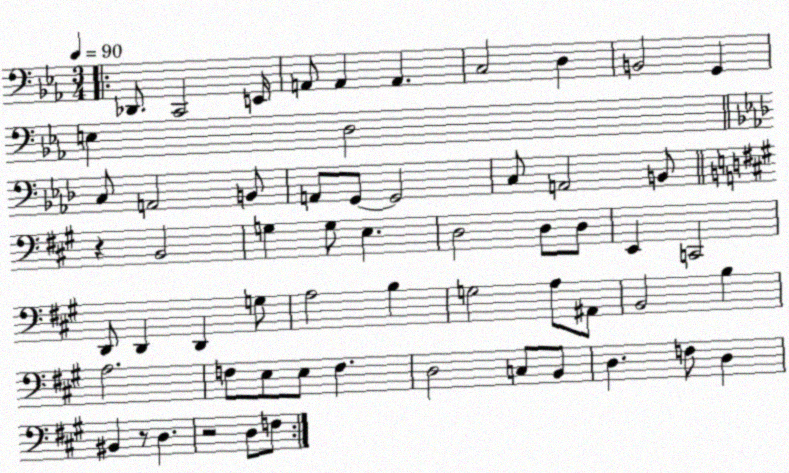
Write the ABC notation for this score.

X:1
T:
M:3/4
L:1/8
Q:1/4=90
K:Eb clef=bass
|: _D,,3/2 C,,4 =E,,/2 | =A,, =A,,2 =A,,3 | C,4 D,2 | =B,,4 G,,2 |
=E,2 D,4 ||
K:Fm clef=bass
C, =A,,4 =B,, | =A,, G,,- G,,4 | C, =A,,4 =B,, ||
K:A clef=bass
z2 B,,4 | =G,2 =G, E,3 | D,4 D, D, | E,,2 =C,,4 |
D,, D,,2 D,,2 =G, | A,4 B,2 | =G,4 A, ^A,, | B,,4 B,2 |
A,6 | =F, E, E, =F,3 | D,4 =C, B,, | D,3 =F, D,2 |
^B,,2 z D,3 | z4 D, =F, :|